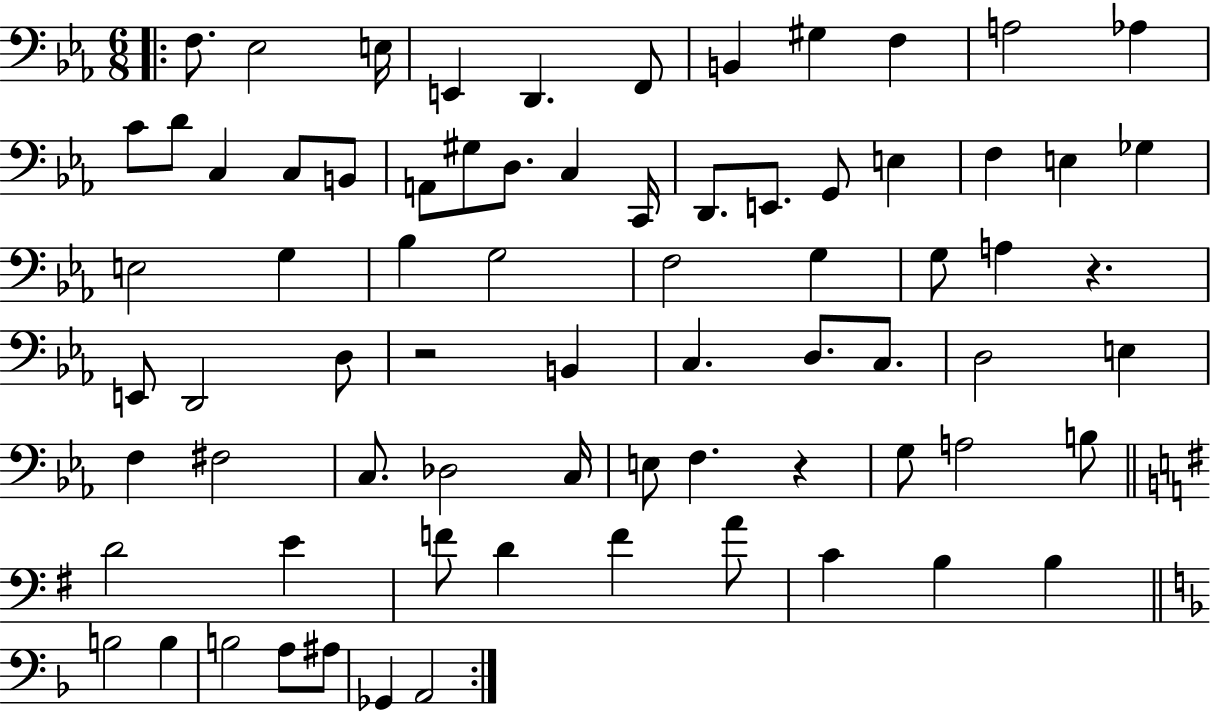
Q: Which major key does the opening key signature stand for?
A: Eb major